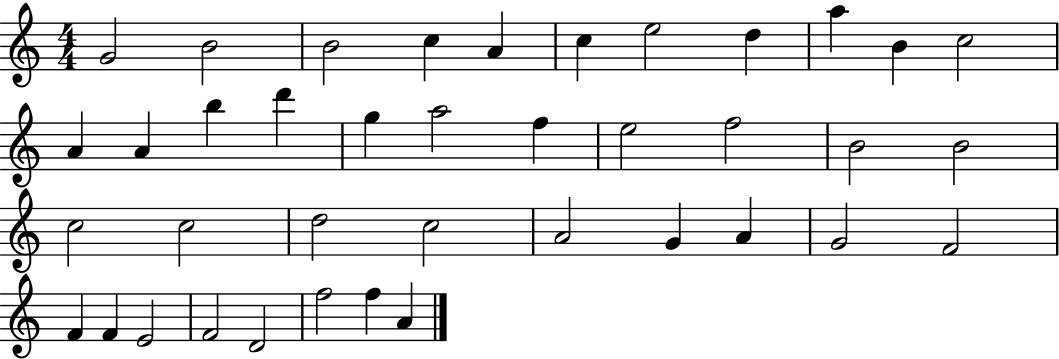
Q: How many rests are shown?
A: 0